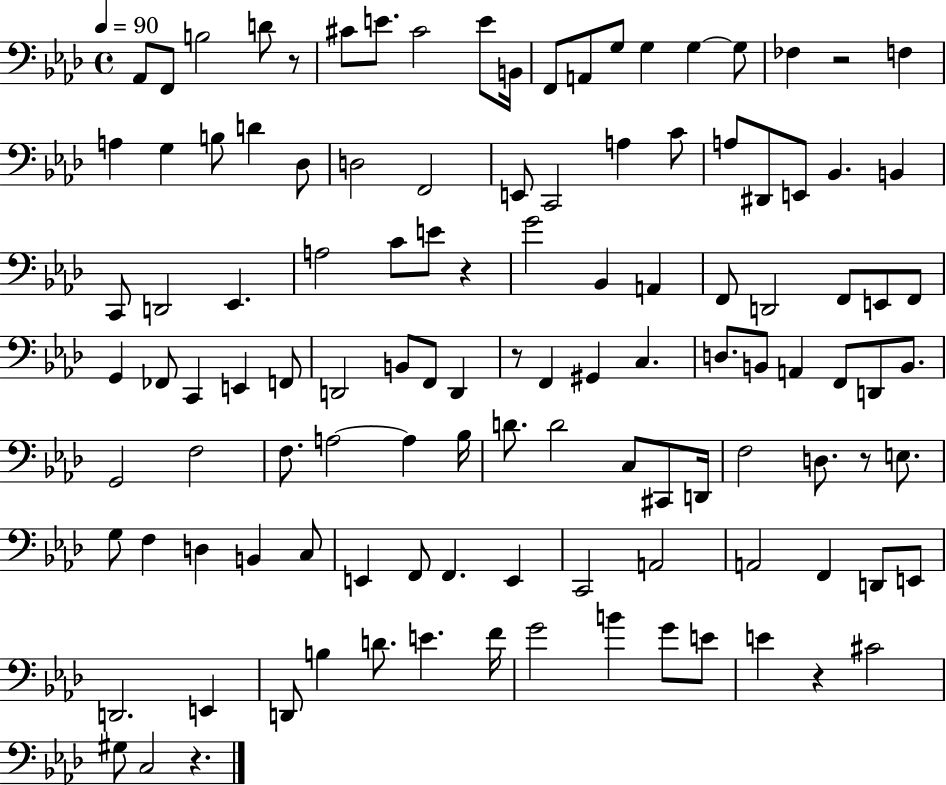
{
  \clef bass
  \time 4/4
  \defaultTimeSignature
  \key aes \major
  \tempo 4 = 90
  aes,8 f,8 b2 d'8 r8 | cis'8 e'8. cis'2 e'8 b,16 | f,8 a,8 g8 g4 g4~ g8 | fes4 r2 f4 | \break a4 g4 b8 d'4 des8 | d2 f,2 | e,8 c,2 a4 c'8 | a8 dis,8 e,8 bes,4. b,4 | \break c,8 d,2 ees,4. | a2 c'8 e'8 r4 | g'2 bes,4 a,4 | f,8 d,2 f,8 e,8 f,8 | \break g,4 fes,8 c,4 e,4 f,8 | d,2 b,8 f,8 d,4 | r8 f,4 gis,4 c4. | d8. b,8 a,4 f,8 d,8 b,8. | \break g,2 f2 | f8. a2~ a4 bes16 | d'8. d'2 c8 cis,8 d,16 | f2 d8. r8 e8. | \break g8 f4 d4 b,4 c8 | e,4 f,8 f,4. e,4 | c,2 a,2 | a,2 f,4 d,8 e,8 | \break d,2. e,4 | d,8 b4 d'8. e'4. f'16 | g'2 b'4 g'8 e'8 | e'4 r4 cis'2 | \break gis8 c2 r4. | \bar "|."
}